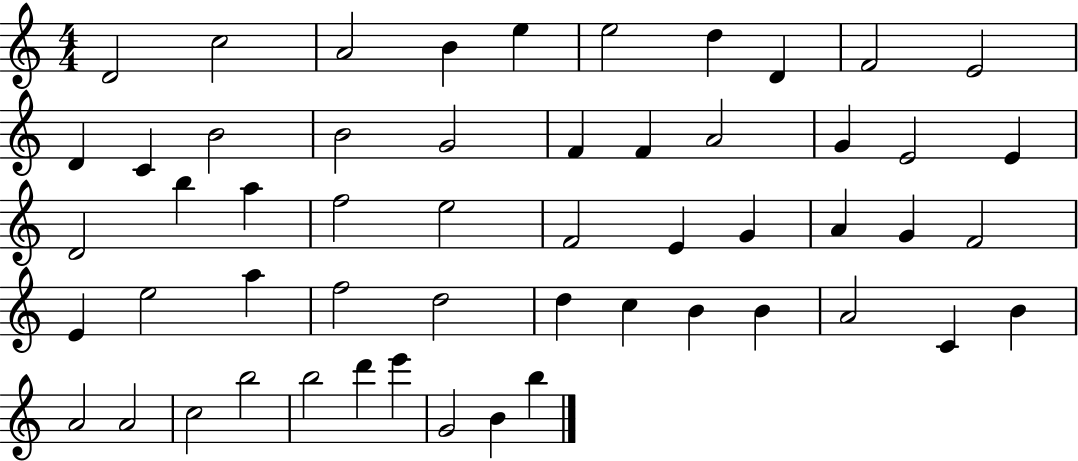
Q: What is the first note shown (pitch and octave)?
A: D4